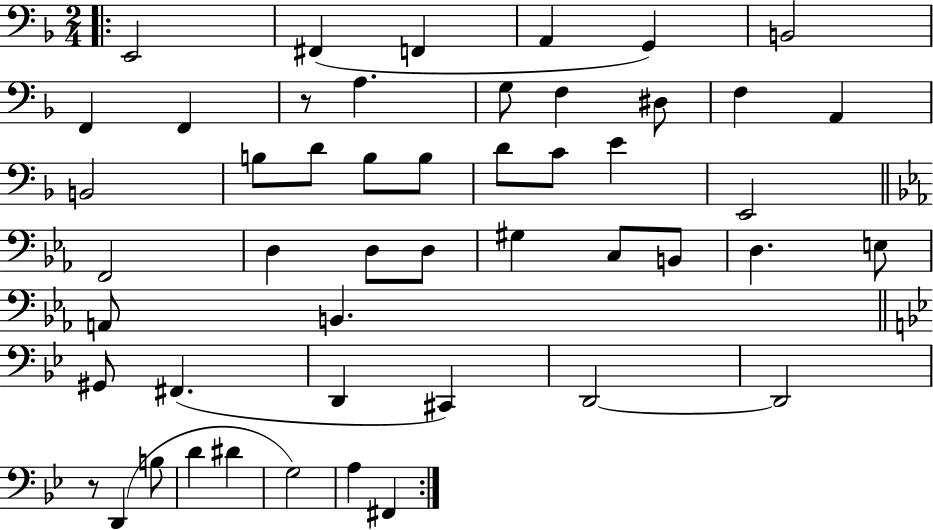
X:1
T:
M:2/4
L:1/8
K:F clef=bass
|: E,,4 | (^F,,2 =F,,2 | A,,2 G,,2) | =B,,4 |
F,,2 F,,2 | z A,3 | G, F,2 ^D, | F,2 A,,2 |
=B,,4 | =B, D =B, =B, | D C E2 | E,,4 ||
K:Eb clef=bass
F,,4 | D,2 D, D, | ^G,2 C, =B,, | D,3 =E, |
=A,, =B,,3 ||
K:Bb clef=bass
^G,, (^F,,3 | D,,2 ^C,,2) | D,,4- | D,,4 |
z (D,,2 =B, | D2 ^D2 | G,4) | A,2 ^F,,2 :|